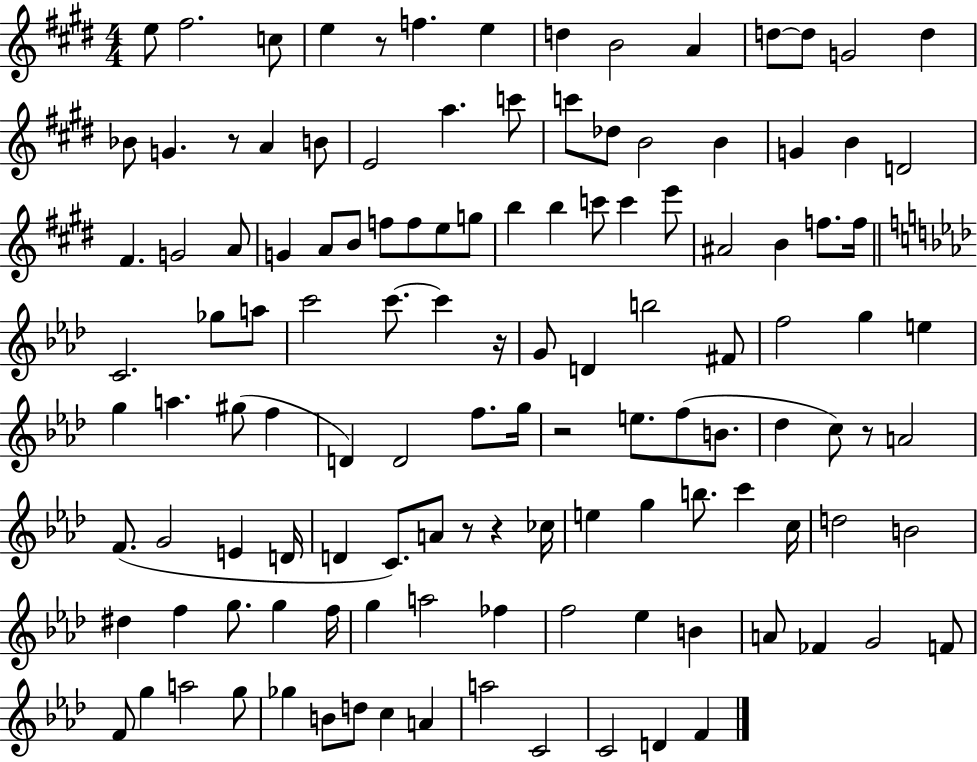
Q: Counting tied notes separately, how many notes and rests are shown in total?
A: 124